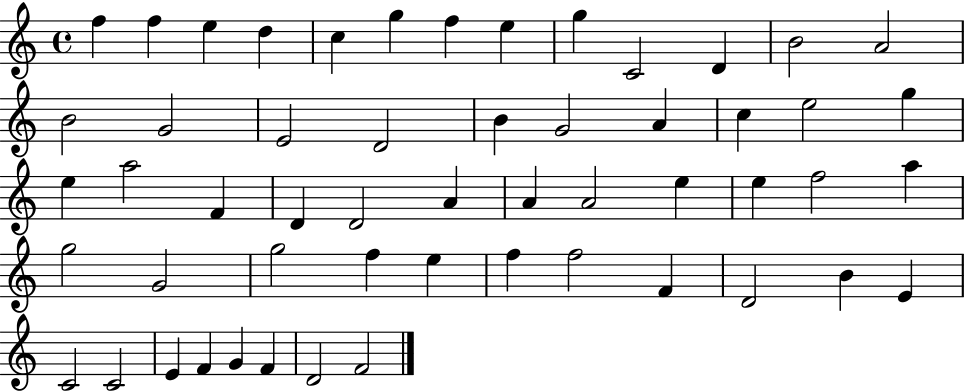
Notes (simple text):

F5/q F5/q E5/q D5/q C5/q G5/q F5/q E5/q G5/q C4/h D4/q B4/h A4/h B4/h G4/h E4/h D4/h B4/q G4/h A4/q C5/q E5/h G5/q E5/q A5/h F4/q D4/q D4/h A4/q A4/q A4/h E5/q E5/q F5/h A5/q G5/h G4/h G5/h F5/q E5/q F5/q F5/h F4/q D4/h B4/q E4/q C4/h C4/h E4/q F4/q G4/q F4/q D4/h F4/h